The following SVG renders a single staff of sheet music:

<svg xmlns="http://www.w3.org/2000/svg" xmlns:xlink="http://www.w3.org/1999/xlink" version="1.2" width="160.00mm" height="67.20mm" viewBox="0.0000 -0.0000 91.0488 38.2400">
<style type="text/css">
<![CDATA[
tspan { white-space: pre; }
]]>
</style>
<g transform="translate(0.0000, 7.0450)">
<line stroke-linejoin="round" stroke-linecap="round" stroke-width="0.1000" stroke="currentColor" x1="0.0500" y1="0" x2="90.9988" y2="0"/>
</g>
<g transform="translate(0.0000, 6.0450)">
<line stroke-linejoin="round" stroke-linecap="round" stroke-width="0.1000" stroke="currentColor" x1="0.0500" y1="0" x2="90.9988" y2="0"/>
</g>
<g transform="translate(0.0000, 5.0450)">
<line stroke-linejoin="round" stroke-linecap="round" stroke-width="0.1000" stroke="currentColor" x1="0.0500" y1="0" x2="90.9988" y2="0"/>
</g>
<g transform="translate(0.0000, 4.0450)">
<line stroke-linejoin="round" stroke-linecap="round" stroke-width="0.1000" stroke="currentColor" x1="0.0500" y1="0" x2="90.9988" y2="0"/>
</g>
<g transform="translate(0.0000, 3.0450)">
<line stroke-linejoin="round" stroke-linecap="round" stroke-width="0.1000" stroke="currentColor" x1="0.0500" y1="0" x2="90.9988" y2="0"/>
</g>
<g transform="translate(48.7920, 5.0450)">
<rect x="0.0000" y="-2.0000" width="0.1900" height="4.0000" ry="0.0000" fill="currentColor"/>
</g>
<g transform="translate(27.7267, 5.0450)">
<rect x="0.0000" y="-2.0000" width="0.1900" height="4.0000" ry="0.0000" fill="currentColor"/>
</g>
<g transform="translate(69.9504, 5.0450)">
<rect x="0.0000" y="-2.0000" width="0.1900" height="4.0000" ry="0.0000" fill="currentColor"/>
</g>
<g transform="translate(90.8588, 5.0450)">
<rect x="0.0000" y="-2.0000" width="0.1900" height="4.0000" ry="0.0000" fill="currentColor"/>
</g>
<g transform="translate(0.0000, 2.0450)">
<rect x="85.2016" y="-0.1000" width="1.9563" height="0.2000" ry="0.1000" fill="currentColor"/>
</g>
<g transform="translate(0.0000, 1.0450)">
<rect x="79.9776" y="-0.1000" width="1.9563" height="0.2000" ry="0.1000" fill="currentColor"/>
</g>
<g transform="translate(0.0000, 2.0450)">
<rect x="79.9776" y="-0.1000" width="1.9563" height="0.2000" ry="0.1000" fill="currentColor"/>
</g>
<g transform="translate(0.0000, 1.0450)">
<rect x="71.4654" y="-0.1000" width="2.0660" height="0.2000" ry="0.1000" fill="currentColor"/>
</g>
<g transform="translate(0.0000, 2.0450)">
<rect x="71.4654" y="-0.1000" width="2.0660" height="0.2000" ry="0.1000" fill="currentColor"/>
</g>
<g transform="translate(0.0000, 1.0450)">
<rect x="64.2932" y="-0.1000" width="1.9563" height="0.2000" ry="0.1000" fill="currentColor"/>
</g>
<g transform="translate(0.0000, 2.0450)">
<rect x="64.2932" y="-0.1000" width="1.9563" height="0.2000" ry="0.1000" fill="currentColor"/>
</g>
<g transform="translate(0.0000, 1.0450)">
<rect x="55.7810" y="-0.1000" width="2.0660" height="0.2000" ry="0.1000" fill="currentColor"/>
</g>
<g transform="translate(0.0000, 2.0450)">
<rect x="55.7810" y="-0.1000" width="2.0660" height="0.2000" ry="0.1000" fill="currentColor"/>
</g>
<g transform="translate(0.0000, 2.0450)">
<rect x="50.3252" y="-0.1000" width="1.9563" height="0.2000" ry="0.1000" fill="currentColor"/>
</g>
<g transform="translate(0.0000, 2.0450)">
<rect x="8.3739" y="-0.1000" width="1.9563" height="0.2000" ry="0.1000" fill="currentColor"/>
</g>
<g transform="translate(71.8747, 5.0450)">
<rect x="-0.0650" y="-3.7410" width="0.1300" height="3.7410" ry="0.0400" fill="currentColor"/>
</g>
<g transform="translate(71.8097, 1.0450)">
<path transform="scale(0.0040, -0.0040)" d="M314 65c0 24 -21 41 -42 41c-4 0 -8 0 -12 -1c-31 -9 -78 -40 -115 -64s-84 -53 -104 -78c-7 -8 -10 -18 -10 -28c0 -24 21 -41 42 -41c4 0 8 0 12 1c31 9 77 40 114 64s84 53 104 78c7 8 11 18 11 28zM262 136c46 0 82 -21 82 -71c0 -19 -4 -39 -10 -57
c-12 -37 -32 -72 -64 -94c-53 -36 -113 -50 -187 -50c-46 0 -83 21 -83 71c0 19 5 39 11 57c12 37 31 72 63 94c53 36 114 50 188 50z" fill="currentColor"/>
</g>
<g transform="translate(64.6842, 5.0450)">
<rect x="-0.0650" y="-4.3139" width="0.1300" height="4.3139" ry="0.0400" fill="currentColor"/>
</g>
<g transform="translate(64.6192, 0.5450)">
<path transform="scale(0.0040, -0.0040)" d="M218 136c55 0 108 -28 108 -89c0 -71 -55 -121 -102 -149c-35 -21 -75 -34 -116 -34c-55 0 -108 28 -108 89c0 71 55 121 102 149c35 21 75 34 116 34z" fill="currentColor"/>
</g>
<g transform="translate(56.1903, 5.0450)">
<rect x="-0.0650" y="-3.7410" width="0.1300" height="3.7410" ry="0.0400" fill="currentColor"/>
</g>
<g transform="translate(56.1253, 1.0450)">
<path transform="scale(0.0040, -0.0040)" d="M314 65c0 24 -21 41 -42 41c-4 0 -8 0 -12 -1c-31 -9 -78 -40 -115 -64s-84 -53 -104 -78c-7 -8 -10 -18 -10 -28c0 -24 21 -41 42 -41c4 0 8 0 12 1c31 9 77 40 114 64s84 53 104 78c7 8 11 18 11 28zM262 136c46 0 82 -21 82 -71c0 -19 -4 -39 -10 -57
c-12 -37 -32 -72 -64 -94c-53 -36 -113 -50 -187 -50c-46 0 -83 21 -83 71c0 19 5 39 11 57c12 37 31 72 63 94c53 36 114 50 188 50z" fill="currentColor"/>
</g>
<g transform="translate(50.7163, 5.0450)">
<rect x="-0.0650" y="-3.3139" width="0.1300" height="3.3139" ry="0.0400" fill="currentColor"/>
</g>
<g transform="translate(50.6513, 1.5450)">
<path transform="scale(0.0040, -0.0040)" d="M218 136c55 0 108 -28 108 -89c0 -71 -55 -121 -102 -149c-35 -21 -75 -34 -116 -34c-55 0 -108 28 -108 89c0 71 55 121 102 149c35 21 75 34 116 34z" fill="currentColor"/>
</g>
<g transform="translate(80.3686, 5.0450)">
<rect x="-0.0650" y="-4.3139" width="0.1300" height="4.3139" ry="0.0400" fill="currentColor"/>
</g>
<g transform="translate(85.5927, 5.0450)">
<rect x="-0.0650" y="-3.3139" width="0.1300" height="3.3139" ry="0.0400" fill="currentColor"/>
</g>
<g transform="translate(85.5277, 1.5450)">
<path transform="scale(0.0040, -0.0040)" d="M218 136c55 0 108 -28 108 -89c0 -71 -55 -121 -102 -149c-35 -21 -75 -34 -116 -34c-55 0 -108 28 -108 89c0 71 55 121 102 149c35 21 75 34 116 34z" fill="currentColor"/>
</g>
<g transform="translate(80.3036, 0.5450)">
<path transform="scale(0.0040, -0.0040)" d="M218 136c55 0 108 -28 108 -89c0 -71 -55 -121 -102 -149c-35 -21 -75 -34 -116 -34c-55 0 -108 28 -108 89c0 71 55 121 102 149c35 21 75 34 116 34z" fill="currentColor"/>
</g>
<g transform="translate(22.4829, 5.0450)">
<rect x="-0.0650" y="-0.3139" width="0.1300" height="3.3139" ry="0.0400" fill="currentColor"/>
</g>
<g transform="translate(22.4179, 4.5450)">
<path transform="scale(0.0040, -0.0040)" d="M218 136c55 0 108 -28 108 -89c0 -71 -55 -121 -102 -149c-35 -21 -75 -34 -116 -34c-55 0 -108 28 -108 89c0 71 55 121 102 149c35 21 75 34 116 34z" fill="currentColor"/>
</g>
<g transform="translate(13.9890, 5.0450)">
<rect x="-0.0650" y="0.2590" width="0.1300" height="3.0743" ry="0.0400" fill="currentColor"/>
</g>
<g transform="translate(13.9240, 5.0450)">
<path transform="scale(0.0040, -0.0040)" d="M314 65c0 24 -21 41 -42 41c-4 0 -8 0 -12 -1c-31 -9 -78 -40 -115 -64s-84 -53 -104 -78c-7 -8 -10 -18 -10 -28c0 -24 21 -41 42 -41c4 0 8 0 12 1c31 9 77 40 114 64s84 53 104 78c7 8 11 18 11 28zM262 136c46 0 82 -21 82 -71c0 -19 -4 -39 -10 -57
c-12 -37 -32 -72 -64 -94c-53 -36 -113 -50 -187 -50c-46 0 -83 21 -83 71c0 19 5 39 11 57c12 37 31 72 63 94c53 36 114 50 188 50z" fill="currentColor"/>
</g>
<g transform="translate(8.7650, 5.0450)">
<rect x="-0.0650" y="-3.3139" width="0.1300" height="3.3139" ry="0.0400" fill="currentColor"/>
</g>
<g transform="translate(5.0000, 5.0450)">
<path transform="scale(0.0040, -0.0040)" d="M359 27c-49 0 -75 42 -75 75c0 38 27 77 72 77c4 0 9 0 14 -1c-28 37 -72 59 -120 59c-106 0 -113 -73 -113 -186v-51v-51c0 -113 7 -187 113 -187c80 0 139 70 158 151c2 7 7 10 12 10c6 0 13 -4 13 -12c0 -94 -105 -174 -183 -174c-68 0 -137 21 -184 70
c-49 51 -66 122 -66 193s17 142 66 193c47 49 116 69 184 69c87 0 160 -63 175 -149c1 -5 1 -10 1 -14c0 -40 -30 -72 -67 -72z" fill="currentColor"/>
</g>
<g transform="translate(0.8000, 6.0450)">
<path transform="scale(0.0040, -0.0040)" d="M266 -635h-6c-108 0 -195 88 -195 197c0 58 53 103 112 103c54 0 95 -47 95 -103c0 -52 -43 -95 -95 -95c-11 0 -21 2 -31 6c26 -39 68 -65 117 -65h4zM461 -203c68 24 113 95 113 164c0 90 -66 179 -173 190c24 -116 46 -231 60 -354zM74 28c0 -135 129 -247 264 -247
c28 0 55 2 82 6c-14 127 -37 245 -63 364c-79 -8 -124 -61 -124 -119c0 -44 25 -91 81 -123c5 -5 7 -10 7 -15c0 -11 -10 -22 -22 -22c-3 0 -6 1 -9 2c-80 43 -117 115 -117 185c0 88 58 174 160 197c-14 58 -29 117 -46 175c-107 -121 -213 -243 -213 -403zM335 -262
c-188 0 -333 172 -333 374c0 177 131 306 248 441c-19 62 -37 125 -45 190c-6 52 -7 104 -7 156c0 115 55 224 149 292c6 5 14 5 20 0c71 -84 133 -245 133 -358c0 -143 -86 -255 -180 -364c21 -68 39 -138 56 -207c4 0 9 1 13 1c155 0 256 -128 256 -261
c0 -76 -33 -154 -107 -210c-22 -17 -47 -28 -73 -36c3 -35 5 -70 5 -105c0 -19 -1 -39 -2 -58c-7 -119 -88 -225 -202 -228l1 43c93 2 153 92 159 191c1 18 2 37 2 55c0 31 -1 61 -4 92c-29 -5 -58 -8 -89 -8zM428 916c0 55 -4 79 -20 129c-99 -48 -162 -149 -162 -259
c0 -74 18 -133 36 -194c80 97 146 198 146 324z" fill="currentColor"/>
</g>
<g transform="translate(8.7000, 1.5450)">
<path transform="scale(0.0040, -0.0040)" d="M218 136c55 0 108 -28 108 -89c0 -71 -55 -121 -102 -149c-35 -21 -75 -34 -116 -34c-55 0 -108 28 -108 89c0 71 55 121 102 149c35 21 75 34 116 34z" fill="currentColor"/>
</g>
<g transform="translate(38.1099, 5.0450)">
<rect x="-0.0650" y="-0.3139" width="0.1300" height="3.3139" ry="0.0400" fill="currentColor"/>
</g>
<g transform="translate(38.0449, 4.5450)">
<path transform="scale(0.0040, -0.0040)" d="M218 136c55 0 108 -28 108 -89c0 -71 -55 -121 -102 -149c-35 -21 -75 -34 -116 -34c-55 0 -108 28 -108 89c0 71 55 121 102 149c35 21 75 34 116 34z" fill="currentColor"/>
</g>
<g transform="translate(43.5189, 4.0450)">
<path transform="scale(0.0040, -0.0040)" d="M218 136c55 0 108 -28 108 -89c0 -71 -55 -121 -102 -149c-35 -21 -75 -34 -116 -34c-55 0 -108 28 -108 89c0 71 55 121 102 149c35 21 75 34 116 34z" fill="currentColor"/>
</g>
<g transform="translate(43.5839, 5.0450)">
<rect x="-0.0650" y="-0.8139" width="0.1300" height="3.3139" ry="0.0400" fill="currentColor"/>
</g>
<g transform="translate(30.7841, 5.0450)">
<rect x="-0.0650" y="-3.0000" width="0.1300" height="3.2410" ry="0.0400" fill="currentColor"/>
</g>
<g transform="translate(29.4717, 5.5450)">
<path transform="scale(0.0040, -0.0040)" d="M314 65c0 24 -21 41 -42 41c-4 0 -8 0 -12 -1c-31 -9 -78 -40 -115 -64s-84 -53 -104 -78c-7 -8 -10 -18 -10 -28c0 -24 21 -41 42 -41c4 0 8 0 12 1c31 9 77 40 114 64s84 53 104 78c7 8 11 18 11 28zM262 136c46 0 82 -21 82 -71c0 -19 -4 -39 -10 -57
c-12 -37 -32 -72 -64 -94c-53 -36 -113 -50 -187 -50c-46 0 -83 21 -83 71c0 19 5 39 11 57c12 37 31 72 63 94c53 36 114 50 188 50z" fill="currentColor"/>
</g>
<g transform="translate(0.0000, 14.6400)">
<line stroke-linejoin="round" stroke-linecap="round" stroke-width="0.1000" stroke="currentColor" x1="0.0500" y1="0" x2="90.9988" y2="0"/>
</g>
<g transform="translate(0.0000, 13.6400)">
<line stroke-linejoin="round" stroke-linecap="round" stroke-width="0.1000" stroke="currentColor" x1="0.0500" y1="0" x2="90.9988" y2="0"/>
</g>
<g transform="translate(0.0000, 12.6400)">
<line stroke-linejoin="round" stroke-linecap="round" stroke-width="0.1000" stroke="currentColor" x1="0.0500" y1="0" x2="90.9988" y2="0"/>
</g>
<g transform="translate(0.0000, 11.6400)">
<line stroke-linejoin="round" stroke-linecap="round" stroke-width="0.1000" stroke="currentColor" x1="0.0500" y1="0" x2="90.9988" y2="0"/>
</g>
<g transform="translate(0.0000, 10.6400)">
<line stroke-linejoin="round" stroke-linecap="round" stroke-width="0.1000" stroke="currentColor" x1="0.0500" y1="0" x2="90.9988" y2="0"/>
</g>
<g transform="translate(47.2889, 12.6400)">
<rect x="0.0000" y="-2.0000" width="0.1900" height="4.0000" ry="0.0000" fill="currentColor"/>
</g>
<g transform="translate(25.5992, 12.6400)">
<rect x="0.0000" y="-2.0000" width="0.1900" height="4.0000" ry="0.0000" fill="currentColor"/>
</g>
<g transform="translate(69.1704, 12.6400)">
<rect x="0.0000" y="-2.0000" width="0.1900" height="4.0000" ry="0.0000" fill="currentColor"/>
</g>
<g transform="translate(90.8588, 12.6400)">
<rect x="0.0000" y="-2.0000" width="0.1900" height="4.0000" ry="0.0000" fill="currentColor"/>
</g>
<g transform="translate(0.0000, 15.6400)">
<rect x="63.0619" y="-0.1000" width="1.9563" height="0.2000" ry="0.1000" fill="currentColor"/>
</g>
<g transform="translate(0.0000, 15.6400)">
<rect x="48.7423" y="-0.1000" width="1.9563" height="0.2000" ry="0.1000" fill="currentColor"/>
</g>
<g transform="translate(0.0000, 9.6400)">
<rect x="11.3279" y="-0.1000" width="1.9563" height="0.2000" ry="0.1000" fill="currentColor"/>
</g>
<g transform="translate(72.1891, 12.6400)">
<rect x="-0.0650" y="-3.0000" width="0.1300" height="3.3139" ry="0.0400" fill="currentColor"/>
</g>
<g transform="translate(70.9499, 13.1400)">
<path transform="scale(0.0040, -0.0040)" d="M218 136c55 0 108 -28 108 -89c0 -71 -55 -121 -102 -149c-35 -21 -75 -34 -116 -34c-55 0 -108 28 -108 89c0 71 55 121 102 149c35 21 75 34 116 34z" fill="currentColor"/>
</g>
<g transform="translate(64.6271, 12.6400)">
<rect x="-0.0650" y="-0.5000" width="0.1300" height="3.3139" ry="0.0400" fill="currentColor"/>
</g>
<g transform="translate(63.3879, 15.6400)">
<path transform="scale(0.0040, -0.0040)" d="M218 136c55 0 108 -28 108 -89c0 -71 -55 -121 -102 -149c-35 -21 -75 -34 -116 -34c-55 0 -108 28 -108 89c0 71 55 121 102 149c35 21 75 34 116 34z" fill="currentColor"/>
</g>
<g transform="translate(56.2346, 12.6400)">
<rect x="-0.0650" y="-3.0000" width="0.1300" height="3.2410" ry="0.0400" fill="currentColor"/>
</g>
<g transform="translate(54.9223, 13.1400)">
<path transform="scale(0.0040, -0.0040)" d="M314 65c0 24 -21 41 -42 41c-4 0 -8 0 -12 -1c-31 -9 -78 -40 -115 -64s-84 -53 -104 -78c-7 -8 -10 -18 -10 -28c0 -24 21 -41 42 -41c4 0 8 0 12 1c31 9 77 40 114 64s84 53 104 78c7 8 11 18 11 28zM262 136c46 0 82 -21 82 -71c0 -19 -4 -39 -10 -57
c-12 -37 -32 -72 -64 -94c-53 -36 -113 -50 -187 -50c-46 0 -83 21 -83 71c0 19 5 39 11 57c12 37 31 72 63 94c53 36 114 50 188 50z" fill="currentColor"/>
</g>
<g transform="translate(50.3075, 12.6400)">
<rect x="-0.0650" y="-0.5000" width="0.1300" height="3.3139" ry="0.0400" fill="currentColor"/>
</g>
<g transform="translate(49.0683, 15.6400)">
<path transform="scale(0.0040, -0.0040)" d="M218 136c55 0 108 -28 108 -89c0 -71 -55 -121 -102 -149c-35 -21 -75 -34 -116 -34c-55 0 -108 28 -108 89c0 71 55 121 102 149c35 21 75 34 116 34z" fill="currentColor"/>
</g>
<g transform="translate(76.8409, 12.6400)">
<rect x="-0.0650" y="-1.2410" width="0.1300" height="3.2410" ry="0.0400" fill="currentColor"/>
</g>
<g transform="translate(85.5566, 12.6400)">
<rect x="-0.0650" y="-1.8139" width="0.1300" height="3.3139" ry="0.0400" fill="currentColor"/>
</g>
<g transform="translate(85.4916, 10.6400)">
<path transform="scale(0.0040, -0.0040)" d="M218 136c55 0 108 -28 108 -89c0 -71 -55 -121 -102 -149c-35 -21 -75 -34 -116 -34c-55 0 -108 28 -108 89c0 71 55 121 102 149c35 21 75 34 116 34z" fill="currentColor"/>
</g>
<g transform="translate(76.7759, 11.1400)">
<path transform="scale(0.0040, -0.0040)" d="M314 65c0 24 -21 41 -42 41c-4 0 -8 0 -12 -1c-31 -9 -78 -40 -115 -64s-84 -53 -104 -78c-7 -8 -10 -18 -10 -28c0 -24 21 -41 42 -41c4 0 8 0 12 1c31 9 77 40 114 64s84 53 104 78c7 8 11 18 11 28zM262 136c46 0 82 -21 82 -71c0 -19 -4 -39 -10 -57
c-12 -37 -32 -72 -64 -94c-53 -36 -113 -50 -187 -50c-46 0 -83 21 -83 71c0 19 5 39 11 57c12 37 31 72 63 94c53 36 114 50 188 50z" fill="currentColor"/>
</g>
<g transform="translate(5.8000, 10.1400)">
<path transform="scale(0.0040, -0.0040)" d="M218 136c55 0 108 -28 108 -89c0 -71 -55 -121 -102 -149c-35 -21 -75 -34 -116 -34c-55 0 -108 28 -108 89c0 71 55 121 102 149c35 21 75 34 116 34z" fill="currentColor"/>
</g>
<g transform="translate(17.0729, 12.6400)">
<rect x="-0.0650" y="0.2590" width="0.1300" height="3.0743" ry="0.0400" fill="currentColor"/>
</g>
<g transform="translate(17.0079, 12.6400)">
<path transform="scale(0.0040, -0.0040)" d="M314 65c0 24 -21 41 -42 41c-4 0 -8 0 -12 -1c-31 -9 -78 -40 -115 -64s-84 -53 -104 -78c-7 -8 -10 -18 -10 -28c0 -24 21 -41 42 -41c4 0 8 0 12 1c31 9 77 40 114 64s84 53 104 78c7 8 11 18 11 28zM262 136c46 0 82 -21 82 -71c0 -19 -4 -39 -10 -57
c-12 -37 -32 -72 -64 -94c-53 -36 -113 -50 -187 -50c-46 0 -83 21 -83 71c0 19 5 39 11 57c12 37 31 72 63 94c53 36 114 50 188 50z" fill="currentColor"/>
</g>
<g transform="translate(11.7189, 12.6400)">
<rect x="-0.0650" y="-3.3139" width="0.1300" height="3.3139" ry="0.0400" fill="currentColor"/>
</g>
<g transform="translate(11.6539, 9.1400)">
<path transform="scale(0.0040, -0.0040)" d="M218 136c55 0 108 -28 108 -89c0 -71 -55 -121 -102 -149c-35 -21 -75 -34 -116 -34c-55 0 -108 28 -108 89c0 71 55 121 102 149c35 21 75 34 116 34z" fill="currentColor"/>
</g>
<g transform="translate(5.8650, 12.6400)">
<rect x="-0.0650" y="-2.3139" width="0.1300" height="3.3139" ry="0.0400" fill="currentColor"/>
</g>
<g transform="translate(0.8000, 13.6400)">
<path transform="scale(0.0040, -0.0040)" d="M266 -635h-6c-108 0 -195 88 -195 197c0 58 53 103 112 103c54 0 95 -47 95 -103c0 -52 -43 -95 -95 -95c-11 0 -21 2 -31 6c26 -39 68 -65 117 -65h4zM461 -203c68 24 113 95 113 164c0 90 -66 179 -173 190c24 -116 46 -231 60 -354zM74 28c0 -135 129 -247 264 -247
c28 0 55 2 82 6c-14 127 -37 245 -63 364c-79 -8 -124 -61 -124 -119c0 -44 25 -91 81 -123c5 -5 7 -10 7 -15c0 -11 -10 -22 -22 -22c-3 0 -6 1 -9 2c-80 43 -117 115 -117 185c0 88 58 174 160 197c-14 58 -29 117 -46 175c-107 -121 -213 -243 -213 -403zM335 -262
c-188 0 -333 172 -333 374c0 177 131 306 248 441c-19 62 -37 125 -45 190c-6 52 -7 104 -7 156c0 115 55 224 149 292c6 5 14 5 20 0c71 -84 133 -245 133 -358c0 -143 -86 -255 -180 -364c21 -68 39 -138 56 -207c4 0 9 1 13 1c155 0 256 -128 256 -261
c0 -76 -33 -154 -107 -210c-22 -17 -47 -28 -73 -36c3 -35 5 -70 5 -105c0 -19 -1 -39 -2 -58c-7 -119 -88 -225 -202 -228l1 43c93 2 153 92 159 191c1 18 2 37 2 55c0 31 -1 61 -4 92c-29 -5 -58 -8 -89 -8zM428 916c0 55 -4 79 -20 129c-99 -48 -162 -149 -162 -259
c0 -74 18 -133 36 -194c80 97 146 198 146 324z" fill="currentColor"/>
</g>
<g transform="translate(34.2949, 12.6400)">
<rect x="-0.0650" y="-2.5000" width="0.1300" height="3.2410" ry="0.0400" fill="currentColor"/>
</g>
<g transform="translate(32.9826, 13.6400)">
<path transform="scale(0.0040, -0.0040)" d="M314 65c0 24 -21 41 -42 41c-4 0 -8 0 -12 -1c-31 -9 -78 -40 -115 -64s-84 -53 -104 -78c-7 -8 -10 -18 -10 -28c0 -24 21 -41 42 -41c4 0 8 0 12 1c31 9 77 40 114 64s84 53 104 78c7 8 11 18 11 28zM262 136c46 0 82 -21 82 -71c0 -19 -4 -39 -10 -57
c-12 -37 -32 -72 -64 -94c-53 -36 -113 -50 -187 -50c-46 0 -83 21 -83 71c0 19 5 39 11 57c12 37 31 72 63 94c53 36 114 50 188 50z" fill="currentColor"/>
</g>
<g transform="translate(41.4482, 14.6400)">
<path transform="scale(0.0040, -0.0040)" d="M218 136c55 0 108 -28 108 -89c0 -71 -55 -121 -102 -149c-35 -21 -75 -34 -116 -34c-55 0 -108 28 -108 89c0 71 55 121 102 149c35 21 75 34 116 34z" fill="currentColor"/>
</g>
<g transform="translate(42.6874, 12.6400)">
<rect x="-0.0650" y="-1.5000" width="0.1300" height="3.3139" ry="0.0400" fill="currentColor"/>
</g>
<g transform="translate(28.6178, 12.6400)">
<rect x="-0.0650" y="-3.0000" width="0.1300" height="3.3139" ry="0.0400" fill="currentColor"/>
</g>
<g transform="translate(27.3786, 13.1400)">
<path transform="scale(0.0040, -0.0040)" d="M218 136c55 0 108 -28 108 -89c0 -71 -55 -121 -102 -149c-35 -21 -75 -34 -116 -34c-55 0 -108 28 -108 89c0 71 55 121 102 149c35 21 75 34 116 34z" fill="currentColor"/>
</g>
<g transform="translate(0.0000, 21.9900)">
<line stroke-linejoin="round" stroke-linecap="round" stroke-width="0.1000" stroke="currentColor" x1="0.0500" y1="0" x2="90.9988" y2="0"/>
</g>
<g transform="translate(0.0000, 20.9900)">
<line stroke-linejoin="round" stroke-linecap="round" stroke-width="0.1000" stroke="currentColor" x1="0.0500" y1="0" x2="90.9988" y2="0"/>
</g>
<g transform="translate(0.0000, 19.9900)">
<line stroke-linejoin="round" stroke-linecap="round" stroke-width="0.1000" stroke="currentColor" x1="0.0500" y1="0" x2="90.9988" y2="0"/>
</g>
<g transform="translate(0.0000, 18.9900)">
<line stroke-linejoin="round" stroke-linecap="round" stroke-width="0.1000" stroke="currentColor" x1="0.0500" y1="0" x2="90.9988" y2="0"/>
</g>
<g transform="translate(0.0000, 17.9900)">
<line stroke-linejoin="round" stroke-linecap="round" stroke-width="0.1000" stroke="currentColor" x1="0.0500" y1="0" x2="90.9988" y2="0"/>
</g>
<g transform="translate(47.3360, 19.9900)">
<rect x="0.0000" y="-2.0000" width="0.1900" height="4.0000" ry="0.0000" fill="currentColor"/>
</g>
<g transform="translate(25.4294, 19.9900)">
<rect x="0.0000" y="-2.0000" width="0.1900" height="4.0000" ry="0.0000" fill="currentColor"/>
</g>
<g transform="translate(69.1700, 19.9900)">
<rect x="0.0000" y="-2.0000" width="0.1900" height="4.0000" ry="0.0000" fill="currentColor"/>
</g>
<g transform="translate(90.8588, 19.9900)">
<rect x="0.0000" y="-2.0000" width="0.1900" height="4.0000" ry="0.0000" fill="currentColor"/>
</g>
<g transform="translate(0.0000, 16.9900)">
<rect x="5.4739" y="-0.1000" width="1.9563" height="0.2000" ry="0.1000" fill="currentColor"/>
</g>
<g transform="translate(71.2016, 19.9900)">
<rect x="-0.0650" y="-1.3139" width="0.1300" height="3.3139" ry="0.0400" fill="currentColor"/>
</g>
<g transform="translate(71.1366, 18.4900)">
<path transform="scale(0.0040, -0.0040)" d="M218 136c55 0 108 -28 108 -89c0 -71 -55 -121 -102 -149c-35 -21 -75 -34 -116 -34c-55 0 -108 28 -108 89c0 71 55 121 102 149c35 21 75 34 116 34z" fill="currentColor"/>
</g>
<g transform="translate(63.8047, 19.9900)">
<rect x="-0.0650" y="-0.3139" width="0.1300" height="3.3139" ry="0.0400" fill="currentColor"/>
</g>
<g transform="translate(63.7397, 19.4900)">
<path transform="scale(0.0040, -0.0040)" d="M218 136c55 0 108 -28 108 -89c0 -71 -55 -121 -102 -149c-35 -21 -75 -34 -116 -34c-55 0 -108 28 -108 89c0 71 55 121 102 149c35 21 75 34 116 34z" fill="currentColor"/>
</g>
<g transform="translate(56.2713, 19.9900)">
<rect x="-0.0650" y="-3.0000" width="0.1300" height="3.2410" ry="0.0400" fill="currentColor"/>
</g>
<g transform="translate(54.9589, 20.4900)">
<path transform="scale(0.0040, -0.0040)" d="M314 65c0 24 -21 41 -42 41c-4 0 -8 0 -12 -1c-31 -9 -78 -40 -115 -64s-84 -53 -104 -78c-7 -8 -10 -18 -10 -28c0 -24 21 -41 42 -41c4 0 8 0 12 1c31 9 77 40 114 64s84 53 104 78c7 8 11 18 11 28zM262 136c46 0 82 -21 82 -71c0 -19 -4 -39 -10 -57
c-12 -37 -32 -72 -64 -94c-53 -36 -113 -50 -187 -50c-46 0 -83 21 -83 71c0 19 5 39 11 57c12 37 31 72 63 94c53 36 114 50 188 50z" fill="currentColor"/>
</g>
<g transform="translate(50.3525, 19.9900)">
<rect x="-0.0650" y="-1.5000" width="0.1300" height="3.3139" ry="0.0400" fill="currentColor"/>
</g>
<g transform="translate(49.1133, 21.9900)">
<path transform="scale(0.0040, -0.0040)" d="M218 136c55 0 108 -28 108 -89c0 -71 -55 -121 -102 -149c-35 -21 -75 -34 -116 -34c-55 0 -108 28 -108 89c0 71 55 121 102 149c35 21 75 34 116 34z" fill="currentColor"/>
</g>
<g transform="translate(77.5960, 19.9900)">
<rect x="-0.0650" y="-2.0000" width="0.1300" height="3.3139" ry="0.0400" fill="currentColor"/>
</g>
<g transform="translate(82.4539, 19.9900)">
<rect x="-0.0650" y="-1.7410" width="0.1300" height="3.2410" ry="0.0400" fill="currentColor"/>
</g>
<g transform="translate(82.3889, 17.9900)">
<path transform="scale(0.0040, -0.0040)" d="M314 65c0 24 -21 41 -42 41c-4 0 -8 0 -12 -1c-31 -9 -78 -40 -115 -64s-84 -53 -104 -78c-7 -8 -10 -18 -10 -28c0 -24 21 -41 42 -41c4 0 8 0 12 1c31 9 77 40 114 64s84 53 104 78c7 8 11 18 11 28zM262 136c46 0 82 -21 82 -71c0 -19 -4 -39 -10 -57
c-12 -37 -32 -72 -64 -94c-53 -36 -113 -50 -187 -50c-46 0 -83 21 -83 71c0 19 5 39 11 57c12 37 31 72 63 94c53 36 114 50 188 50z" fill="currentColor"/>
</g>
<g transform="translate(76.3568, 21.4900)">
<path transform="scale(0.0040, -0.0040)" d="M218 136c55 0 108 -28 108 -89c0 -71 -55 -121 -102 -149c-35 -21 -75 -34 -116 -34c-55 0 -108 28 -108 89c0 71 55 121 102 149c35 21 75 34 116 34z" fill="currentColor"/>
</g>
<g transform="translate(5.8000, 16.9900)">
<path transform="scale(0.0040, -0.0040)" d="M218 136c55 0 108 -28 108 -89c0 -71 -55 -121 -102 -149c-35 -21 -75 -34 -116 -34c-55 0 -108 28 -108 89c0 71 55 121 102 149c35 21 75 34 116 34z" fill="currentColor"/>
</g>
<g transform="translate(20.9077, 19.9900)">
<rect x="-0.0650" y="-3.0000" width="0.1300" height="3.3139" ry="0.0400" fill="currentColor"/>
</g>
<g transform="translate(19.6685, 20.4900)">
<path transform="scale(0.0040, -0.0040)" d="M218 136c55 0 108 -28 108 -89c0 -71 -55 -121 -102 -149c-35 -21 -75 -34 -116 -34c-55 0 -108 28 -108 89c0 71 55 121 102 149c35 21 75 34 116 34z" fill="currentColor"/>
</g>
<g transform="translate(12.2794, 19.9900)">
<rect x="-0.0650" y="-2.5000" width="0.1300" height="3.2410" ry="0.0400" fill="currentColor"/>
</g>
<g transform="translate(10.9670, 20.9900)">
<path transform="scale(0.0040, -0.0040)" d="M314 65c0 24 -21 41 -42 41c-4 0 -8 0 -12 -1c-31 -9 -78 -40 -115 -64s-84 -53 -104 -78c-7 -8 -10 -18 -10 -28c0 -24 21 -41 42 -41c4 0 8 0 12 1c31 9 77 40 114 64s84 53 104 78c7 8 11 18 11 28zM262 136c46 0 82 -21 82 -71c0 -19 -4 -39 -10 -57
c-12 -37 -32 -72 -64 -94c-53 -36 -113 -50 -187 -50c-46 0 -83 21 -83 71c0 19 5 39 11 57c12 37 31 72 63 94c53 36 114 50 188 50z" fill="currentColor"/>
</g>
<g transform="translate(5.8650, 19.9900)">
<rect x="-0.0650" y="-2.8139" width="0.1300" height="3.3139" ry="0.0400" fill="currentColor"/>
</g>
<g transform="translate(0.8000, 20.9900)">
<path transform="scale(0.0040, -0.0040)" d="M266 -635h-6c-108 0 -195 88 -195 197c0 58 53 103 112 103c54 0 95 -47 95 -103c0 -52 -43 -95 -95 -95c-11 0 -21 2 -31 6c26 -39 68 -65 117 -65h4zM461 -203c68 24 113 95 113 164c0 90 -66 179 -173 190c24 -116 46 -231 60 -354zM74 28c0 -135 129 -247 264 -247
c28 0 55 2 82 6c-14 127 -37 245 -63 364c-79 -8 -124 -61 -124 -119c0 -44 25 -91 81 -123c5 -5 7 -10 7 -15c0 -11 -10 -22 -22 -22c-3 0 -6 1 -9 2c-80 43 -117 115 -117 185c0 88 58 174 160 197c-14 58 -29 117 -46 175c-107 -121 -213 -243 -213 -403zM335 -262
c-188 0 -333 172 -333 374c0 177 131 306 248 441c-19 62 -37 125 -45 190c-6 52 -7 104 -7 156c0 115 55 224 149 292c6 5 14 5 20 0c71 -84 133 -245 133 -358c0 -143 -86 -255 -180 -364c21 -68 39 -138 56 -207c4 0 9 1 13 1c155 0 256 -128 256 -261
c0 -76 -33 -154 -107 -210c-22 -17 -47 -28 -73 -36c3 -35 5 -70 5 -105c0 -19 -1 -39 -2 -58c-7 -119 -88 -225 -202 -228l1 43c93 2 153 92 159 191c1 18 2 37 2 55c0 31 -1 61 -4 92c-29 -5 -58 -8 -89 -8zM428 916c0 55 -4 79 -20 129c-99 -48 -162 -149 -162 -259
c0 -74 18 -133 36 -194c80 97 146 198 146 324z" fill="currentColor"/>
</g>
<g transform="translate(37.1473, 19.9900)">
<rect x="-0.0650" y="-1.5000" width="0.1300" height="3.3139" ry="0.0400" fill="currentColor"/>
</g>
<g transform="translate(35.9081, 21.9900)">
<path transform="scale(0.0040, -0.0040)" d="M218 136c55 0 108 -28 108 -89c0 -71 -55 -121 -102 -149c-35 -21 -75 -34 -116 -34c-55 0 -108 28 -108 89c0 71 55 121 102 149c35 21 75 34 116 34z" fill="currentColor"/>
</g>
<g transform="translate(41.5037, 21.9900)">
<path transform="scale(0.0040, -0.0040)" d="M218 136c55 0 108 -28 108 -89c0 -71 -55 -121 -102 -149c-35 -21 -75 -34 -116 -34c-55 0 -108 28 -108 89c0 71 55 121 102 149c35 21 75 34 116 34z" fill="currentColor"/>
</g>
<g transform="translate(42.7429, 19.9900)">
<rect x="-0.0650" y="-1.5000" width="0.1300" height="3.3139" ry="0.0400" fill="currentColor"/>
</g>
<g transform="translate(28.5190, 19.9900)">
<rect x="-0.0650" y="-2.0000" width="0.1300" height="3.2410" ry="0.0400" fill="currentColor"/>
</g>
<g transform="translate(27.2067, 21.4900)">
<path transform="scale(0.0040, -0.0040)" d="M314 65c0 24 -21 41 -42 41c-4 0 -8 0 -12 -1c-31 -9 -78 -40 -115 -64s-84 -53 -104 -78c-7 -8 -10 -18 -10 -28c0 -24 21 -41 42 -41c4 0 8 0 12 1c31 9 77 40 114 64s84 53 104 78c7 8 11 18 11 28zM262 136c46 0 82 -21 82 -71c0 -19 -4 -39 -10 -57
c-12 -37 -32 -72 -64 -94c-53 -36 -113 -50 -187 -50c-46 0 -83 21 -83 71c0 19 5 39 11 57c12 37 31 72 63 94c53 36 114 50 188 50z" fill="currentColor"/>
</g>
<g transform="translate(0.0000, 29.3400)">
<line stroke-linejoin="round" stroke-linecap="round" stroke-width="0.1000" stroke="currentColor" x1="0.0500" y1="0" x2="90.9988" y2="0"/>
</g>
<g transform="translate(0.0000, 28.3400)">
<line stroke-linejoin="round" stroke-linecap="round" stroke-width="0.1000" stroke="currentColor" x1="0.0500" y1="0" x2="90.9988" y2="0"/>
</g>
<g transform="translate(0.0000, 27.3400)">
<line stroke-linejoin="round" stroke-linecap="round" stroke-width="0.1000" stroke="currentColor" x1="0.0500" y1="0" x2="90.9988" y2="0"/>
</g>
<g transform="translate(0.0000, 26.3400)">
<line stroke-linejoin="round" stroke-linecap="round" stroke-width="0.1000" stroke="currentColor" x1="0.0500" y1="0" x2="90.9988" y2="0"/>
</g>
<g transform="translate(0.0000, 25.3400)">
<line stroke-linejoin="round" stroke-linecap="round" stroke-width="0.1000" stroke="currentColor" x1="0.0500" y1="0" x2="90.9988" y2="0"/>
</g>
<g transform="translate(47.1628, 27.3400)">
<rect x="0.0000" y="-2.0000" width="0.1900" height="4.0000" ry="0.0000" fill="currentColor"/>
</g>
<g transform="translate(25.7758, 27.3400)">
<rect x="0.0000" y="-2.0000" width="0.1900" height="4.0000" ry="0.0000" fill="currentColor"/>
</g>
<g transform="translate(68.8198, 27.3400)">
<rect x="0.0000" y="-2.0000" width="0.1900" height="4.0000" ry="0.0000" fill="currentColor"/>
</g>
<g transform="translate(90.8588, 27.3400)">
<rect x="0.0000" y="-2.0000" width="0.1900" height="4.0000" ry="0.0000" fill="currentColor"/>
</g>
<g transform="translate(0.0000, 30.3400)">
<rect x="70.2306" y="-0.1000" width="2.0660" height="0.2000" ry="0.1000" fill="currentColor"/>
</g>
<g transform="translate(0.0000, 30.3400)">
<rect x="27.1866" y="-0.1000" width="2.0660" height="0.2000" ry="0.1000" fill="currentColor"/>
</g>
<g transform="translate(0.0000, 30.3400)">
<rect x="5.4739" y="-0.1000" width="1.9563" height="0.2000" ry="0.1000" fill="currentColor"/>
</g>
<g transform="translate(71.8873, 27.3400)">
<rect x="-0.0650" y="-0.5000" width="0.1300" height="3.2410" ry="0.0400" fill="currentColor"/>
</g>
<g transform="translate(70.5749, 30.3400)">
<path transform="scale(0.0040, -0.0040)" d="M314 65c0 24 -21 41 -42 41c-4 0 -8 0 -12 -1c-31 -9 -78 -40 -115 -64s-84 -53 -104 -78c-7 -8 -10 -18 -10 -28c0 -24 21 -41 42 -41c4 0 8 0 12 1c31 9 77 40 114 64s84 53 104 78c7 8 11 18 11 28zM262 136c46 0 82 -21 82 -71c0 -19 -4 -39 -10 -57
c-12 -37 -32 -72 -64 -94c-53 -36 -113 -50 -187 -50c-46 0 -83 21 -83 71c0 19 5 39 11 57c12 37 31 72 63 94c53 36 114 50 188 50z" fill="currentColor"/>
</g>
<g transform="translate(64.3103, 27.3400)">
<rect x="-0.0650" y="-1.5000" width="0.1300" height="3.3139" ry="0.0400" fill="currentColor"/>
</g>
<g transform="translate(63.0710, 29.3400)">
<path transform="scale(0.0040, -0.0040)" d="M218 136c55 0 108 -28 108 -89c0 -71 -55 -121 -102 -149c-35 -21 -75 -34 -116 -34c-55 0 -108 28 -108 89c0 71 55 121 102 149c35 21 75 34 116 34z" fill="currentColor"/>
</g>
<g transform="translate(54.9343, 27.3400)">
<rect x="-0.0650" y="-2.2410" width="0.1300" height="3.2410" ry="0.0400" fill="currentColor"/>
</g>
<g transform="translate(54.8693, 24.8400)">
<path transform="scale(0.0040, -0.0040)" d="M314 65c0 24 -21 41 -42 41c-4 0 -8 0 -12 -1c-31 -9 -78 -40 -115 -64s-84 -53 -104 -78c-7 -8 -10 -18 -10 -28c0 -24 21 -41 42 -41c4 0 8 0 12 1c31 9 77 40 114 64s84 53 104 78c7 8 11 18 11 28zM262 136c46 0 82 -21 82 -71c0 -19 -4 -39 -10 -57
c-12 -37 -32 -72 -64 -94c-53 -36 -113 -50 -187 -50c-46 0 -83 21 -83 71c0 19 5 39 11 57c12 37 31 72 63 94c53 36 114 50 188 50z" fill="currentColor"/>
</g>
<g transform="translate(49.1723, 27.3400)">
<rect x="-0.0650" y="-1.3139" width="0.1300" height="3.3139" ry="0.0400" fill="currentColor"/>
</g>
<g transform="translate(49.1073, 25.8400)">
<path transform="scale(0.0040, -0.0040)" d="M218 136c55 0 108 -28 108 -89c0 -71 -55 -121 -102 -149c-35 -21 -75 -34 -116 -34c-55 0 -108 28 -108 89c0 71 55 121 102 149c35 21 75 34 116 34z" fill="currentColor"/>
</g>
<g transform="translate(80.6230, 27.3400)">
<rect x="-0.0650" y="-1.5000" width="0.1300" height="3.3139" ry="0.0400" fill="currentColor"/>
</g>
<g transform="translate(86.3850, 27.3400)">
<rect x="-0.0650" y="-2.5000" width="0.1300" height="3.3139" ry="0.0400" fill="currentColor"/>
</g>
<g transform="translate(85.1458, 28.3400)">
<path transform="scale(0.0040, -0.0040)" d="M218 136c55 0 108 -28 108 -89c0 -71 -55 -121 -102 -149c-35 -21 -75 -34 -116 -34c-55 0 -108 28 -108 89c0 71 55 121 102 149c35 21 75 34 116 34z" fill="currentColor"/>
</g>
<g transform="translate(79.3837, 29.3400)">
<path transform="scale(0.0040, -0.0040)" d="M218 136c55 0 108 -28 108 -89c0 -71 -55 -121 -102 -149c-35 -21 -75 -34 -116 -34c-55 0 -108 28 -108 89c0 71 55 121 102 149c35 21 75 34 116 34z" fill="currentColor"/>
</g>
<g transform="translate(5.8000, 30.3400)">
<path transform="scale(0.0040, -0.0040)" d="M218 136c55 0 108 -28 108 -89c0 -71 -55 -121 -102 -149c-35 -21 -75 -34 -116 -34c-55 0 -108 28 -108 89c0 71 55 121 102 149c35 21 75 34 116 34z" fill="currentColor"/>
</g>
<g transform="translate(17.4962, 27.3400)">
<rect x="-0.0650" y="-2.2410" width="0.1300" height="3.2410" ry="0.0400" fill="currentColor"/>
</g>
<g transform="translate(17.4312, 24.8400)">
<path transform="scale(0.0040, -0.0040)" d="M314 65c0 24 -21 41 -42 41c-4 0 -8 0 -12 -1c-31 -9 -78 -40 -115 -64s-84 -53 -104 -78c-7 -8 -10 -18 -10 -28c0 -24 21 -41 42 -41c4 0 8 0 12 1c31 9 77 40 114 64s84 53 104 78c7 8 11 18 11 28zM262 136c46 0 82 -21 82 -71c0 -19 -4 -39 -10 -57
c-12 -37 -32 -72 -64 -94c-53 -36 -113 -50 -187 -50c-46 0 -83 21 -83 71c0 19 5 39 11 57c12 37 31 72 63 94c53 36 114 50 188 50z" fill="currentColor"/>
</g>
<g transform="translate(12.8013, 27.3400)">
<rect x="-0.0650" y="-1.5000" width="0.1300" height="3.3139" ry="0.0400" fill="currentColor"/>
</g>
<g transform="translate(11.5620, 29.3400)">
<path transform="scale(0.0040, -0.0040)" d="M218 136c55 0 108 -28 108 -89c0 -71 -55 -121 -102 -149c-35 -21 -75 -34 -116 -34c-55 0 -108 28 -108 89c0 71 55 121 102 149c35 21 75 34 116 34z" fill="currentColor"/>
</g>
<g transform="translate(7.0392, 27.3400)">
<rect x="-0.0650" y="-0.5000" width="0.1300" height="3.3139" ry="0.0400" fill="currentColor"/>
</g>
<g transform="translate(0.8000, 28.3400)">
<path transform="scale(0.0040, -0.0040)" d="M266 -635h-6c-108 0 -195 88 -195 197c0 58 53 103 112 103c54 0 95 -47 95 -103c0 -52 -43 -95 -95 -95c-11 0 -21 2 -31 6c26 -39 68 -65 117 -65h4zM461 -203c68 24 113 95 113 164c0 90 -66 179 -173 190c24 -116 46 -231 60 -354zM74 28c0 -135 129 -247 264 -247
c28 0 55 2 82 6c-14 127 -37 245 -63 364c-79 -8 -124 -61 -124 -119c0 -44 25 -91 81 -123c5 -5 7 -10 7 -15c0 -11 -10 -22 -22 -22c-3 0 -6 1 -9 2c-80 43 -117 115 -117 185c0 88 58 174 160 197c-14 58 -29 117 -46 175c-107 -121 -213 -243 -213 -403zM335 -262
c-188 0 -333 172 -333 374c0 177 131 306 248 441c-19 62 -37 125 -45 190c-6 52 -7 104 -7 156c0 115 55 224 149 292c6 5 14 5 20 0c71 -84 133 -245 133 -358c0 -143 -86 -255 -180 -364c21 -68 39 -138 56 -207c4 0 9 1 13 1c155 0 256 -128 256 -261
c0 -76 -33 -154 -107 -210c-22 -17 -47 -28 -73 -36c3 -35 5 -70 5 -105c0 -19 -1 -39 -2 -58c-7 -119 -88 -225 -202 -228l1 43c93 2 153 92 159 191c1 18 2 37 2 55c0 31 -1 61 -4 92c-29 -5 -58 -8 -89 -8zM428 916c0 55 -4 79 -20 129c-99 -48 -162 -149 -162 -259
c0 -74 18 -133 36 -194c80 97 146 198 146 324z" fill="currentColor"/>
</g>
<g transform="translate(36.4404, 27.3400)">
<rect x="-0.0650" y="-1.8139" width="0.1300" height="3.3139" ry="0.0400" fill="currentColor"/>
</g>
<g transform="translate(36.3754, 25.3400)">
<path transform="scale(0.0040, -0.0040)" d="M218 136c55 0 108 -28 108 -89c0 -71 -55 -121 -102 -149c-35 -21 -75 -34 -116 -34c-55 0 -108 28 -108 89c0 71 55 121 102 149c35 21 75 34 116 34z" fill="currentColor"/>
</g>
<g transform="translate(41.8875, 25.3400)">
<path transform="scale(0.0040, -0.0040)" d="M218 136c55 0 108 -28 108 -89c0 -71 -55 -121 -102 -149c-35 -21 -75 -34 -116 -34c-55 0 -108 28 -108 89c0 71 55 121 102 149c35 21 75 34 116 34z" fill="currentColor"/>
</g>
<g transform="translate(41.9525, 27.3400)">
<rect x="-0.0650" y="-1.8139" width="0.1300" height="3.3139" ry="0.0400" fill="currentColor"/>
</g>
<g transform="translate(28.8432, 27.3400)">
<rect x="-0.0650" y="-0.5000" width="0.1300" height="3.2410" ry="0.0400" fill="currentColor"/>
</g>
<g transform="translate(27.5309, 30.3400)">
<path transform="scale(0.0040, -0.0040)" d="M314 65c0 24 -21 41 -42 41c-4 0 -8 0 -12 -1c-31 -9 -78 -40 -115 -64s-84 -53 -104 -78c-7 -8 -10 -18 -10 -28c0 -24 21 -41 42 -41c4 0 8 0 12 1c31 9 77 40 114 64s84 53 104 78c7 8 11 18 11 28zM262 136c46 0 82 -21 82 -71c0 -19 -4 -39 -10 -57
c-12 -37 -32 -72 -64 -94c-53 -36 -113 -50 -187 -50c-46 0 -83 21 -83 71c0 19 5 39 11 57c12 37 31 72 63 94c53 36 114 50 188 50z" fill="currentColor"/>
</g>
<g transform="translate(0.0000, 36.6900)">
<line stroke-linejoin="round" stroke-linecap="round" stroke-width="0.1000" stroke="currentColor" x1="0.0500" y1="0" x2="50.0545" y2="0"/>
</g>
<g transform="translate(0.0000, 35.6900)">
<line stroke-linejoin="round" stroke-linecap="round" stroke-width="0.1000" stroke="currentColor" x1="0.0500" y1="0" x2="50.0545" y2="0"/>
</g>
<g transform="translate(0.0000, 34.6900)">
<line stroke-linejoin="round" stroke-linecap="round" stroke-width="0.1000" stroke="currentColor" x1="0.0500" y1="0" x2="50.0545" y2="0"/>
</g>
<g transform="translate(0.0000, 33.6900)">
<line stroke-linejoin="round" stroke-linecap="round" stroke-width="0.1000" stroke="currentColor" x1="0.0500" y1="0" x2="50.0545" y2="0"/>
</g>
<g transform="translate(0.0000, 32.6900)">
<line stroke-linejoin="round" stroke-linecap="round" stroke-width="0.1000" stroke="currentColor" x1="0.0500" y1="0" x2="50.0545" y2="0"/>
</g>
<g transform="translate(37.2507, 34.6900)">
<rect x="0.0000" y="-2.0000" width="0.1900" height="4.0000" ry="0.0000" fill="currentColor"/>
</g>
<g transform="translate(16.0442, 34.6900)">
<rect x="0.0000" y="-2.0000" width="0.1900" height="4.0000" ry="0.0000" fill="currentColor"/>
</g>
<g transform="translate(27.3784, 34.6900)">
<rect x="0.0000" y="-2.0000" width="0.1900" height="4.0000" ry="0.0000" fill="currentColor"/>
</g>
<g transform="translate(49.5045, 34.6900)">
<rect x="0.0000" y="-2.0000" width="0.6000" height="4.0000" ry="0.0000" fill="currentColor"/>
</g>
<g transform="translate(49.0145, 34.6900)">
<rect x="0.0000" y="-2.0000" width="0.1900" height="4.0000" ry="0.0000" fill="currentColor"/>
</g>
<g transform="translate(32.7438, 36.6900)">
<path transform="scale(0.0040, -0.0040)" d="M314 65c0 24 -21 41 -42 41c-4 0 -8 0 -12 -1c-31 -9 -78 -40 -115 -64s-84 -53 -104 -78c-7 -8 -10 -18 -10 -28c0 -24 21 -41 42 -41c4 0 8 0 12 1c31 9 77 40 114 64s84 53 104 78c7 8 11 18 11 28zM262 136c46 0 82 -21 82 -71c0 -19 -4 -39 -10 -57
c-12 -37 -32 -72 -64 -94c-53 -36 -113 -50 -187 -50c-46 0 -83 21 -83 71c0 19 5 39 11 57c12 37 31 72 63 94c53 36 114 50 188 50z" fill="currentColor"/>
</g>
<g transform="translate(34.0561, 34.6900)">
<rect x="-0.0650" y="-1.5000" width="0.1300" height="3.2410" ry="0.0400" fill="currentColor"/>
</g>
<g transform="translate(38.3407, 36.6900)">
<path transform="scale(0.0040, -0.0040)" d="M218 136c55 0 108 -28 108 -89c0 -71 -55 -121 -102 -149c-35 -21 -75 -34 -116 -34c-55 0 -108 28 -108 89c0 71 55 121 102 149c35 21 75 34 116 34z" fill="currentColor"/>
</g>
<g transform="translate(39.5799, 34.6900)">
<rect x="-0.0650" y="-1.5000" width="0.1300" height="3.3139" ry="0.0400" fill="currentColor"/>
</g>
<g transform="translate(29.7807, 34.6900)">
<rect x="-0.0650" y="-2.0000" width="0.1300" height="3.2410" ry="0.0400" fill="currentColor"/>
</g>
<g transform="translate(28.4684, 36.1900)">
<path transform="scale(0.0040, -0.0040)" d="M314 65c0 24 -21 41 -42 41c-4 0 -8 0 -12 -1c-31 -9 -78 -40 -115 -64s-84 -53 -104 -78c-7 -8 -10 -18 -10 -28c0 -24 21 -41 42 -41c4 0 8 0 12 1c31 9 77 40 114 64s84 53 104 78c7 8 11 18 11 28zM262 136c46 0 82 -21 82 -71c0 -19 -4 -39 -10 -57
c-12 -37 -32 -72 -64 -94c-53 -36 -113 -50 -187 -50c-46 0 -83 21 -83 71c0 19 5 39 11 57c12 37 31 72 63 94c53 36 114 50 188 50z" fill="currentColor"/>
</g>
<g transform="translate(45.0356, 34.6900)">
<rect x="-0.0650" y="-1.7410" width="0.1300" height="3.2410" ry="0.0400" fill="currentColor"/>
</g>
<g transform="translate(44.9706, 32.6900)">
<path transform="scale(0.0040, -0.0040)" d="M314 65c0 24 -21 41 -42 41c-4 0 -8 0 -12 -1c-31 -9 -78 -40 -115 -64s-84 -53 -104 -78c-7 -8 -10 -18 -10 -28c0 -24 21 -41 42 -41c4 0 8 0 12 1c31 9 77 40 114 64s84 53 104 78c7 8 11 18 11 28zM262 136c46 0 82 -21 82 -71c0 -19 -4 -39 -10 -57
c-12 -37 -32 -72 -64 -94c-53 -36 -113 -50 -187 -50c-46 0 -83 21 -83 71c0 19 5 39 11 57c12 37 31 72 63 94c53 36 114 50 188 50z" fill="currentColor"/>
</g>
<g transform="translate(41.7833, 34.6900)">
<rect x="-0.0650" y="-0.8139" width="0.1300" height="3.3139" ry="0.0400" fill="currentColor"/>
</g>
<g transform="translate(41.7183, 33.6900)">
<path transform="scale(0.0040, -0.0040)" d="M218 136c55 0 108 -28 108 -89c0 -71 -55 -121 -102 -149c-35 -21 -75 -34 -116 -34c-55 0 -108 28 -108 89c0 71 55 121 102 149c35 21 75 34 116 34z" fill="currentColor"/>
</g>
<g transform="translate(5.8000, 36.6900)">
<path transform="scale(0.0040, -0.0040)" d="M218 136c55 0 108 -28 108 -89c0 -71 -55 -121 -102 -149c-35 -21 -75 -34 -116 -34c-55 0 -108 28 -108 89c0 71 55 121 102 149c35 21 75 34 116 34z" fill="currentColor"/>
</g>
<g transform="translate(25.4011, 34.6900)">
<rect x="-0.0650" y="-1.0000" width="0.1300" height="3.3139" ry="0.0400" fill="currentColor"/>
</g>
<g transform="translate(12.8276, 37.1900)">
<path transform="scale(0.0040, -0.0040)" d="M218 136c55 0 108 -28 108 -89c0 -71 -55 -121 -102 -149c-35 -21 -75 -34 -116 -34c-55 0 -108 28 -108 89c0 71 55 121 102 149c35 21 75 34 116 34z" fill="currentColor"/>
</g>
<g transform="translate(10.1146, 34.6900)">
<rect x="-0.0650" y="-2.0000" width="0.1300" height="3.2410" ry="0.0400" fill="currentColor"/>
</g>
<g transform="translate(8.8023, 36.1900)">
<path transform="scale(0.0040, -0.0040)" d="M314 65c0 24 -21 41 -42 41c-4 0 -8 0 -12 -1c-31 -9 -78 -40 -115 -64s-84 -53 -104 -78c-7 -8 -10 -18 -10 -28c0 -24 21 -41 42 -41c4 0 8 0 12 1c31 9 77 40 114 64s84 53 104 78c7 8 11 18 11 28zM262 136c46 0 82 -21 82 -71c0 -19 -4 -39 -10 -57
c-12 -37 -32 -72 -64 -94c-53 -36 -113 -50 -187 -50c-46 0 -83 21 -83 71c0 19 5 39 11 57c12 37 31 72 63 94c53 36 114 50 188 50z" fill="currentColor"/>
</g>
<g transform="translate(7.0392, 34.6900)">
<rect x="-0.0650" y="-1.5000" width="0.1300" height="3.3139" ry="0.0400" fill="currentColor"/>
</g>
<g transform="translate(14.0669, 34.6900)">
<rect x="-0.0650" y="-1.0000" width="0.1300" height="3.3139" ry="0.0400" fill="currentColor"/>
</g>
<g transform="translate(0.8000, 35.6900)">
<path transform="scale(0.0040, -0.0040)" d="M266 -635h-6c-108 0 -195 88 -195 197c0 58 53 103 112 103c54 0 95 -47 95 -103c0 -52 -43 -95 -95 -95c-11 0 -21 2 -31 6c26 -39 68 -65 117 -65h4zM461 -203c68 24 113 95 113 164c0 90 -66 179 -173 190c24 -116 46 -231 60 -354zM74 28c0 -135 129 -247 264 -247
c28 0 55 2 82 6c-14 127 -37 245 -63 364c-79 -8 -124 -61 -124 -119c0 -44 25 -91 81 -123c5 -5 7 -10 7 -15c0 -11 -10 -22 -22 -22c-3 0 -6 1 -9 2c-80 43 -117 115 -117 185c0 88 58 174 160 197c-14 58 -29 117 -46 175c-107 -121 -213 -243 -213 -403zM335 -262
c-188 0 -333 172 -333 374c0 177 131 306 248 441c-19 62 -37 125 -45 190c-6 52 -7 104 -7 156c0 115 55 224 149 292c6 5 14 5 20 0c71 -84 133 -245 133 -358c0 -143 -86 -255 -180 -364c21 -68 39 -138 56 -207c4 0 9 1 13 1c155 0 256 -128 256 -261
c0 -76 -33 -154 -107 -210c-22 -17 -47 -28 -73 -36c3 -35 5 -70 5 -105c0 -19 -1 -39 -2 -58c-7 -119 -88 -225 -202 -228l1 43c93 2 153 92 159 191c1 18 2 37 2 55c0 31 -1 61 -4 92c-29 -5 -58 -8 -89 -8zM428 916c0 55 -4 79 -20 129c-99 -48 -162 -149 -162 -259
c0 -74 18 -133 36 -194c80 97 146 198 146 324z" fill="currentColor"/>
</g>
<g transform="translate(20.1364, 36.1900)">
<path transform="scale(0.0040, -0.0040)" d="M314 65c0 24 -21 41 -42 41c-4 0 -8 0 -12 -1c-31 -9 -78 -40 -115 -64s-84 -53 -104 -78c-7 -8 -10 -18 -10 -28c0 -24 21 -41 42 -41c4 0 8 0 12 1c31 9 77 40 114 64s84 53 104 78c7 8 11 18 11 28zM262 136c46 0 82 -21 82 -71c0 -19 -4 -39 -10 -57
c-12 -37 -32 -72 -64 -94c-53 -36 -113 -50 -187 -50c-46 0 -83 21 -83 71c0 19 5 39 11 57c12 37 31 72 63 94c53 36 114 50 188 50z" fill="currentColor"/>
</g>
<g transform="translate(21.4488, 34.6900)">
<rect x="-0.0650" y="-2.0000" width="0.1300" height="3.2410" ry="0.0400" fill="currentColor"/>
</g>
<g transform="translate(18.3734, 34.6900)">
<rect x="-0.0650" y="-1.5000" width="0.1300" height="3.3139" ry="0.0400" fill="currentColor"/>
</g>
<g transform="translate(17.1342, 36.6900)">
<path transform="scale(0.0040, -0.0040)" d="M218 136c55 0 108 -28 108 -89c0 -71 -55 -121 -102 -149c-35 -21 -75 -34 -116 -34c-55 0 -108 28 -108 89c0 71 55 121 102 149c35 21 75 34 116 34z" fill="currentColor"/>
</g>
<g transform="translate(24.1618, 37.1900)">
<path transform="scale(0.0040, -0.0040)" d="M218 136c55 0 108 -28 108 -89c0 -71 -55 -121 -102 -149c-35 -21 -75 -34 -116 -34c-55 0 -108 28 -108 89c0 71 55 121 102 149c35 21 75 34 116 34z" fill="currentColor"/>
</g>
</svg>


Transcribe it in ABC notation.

X:1
T:
M:C
L:1/8
K:C
b2 B4 c2 | A4 c2 d2 | b2 c'4 d'2 | c'4 d'2 b2 |
g2 b2 B4 | A2 G4 E2 | C2 A4 C2 | A2 e4 f2 |
a2 G4 A2 | F4 E2 E2 | E2 A4 c2 | e2 F2 f4 |
C2 E2 g4 | C4 f2 f2 | e2 g4 E2 | C4 E2 G2 |
E2 F4 D2 | E2 F4 D2 | F4 E4 | E2 d2 f4 |]